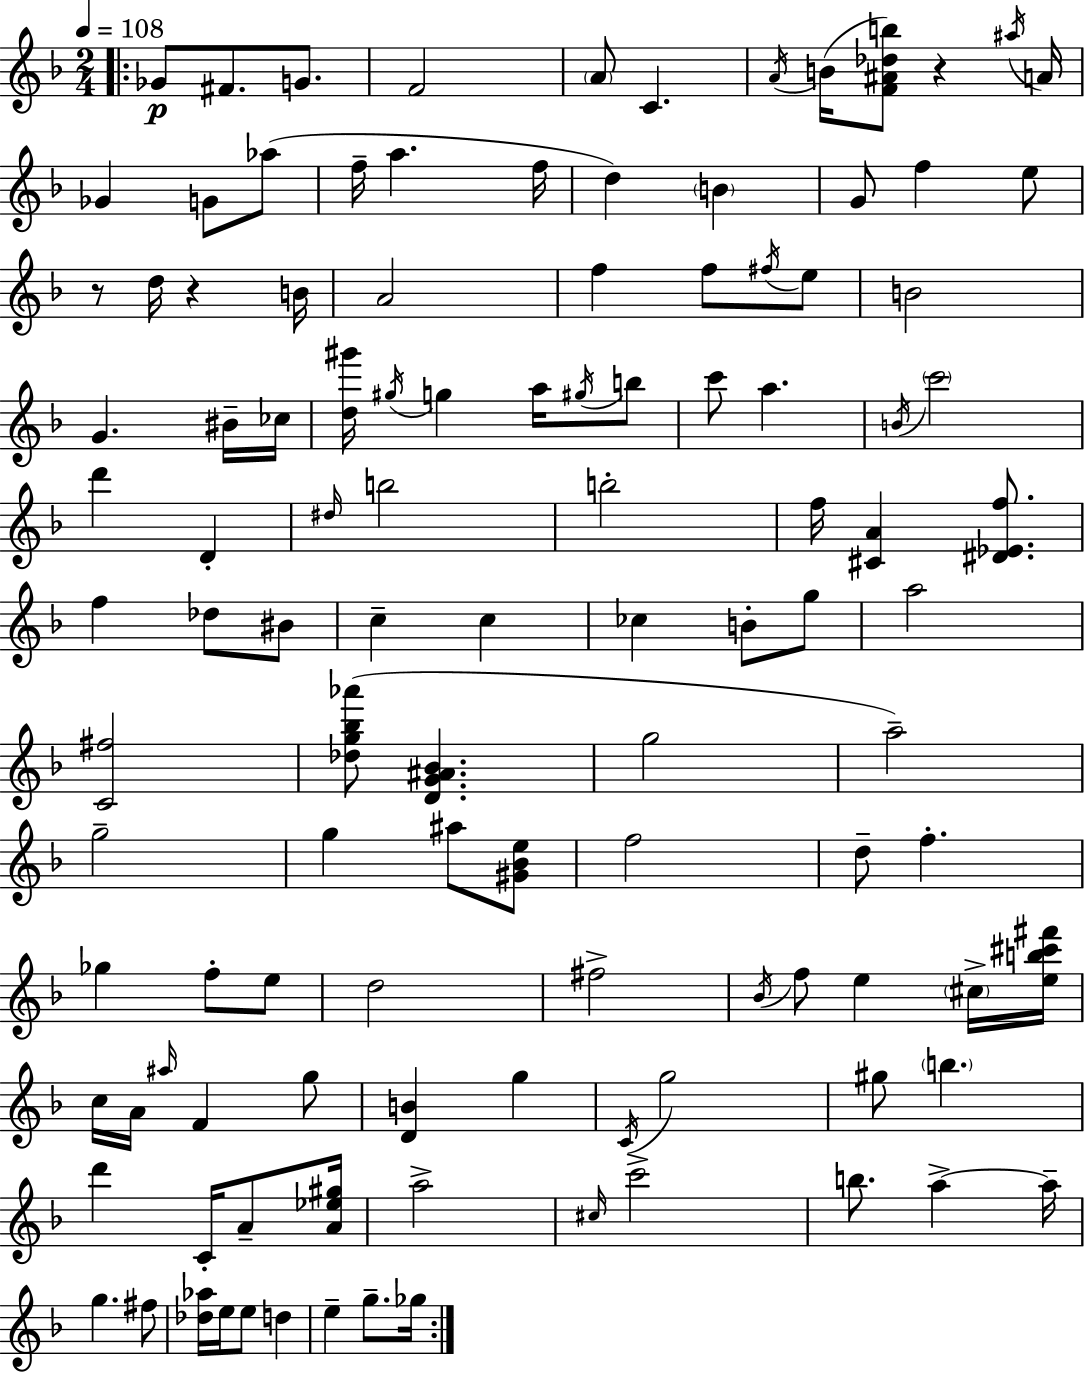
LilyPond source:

{
  \clef treble
  \numericTimeSignature
  \time 2/4
  \key d \minor
  \tempo 4 = 108
  \repeat volta 2 { \bar ".|:" ges'8\p fis'8. g'8. | f'2 | \parenthesize a'8 c'4. | \acciaccatura { a'16 }( b'16 <f' ais' des'' b''>8) r4 \acciaccatura { ais''16 } a'16 | \break ges'4 g'8 aes''8( | f''16-- a''4. f''16 | d''4) \parenthesize b'4 | g'8 f''4 e''8 | \break r8 d''16 r4 b'16 | a'2 | f''4 f''8 \acciaccatura { fis''16 } e''8 | b'2 | \break g'4. bis'16-- ces''16 | <d'' gis'''>16 \acciaccatura { gis''16 } g''4 a''16 \acciaccatura { gis''16 } b''8 | c'''8 a''4. | \acciaccatura { b'16 } \parenthesize c'''2 | \break d'''4 d'4-. | \grace { dis''16 } b''2 | b''2-. | f''16 <cis' a'>4 <dis' ees' f''>8. | \break f''4 des''8 bis'8 | c''4-- c''4 | ces''4 b'8-. g''8 | a''2 | \break <c' fis''>2 | <des'' g'' bes'' aes'''>8( <d' g' ais' bes'>4. | g''2 | a''2--) | \break g''2-- | g''4 ais''8 <gis' bes' e''>8 | f''2 | d''8-- f''4.-. | \break ges''4 f''8-. e''8 | d''2 | fis''2-> | \acciaccatura { bes'16 } f''8 e''4 \parenthesize cis''16-> <e'' b'' cis''' fis'''>16 | \break c''16 a'16 \grace { ais''16 } f'4 g''8 | <d' b'>4 g''4 | \acciaccatura { c'16 } g''2 | gis''8 \parenthesize b''4. | \break d'''4 c'16-. a'8-- <a' ees'' gis''>16 | a''2-> | \grace { cis''16 } c'''2-> | b''8. a''4->~ a''16-- | \break g''4. fis''8 | <des'' aes''>16 e''16 e''8 d''4 | e''4-- g''8.-- ges''16 | }
}